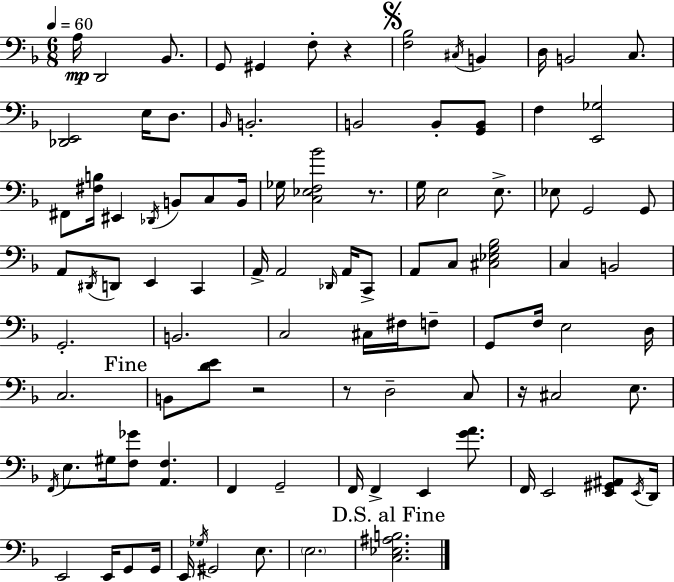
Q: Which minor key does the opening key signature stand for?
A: D minor